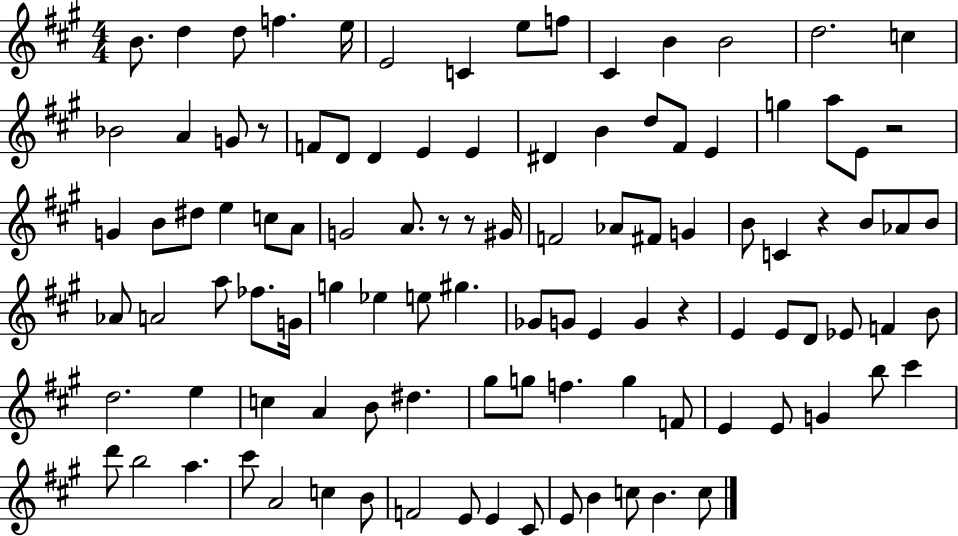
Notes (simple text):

B4/e. D5/q D5/e F5/q. E5/s E4/h C4/q E5/e F5/e C#4/q B4/q B4/h D5/h. C5/q Bb4/h A4/q G4/e R/e F4/e D4/e D4/q E4/q E4/q D#4/q B4/q D5/e F#4/e E4/q G5/q A5/e E4/e R/h G4/q B4/e D#5/e E5/q C5/e A4/e G4/h A4/e. R/e R/e G#4/s F4/h Ab4/e F#4/e G4/q B4/e C4/q R/q B4/e Ab4/e B4/e Ab4/e A4/h A5/e Fb5/e. G4/s G5/q Eb5/q E5/e G#5/q. Gb4/e G4/e E4/q G4/q R/q E4/q E4/e D4/e Eb4/e F4/q B4/e D5/h. E5/q C5/q A4/q B4/e D#5/q. G#5/e G5/e F5/q. G5/q F4/e E4/q E4/e G4/q B5/e C#6/q D6/e B5/h A5/q. C#6/e A4/h C5/q B4/e F4/h E4/e E4/q C#4/e E4/e B4/q C5/e B4/q. C5/e